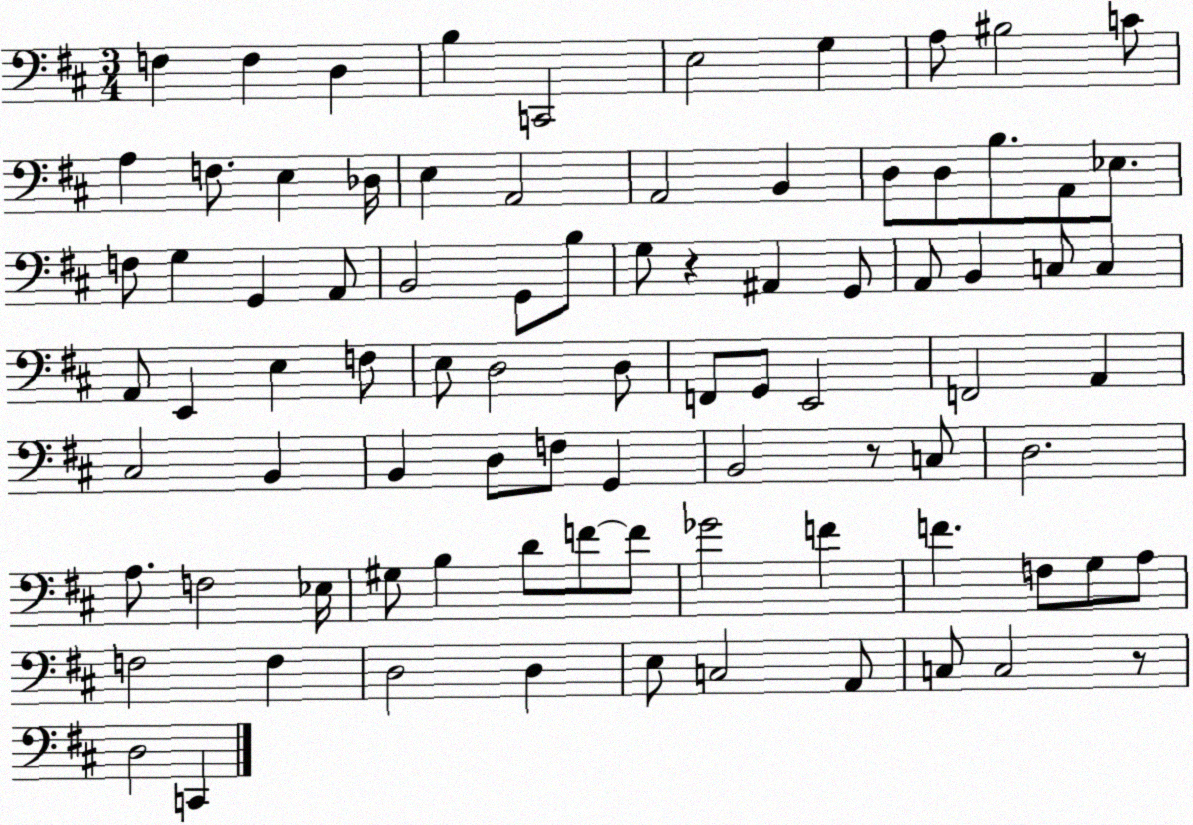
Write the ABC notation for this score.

X:1
T:
M:3/4
L:1/8
K:D clef=bass
=F,2 =F,2 D,2 | B,2 =C,,4 | E,4 G,2 | A, ^B,4 =C |
A,2 =F,3/2 E,2 _D,/2 | E,2 A,,4 | A,,4 B,,2 | D, D, B,3/2 A,, _E,3/2 |
=F, G,2 G,,2 A,, | B,,4 G,, B, | G, z2 ^A,,2 G,, | A,, B,,2 =C, =C,2 |
A,, E,,2 E,2 =F, | E, D,4 D, | =F,, G,, E,,4 | =F,,4 A,,2 |
C,4 B,,2 | B,,2 D, =F, G,,2 | B,,4 z =C, | D,6 |
A,3/2 =F,4 _E,/2 | ^G, B,2 D =F- =F | _G4 =F2 | =F3 =F, G, A, |
=F,4 =F,2 | D,4 D,2 | E, =C,4 A,, | =C, =C,4 z |
D,4 =C,,2 |]